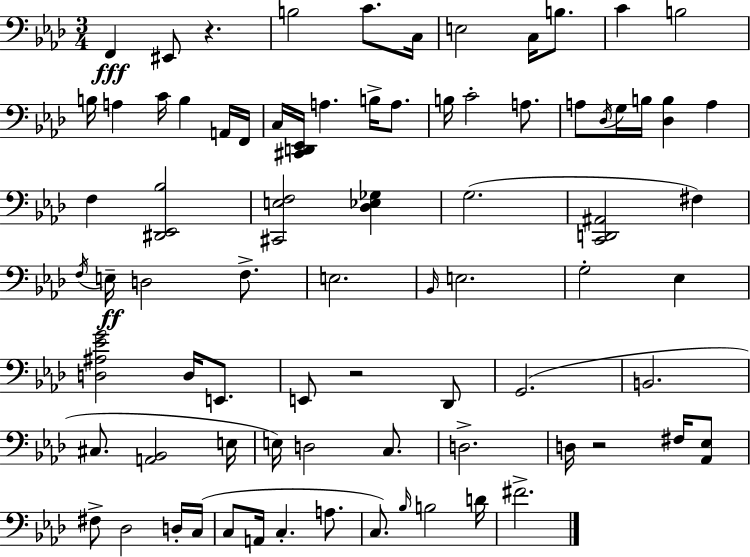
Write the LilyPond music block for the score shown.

{
  \clef bass
  \numericTimeSignature
  \time 3/4
  \key aes \major
  f,4\fff eis,8 r4. | b2 c'8. c16 | e2 c16 b8. | c'4 b2 | \break b16 a4 c'16 b4 a,16 f,16 | c16 <cis, d, ees,>16 a4. b16-> a8. | b16 c'2-. a8. | a8 \acciaccatura { des16 } g16 b16 <des b>4 a4 | \break f4 <dis, ees, bes>2 | <cis, e f>2 <des ees ges>4 | g2.( | <c, d, ais,>2 fis4) | \break \acciaccatura { f16 } e16--\ff d2 f8.-> | e2. | \grace { bes,16 } e2. | g2-. ees4 | \break <d ais ees' g'>2 d16 e,8. | e,8 r2 des,8 | g,2.( | b,2. | \break cis8. <a, bes,>2 e16 | e16) d2 c8. | d2.-> | d16 r2 fis16 <aes, ees>8 | \break fis8-> des2 d16-. c16( | c8 a,16 c4.-. a8. | c8.) \grace { bes16 } b2 d'16 | fis'2.-> | \break \bar "|."
}